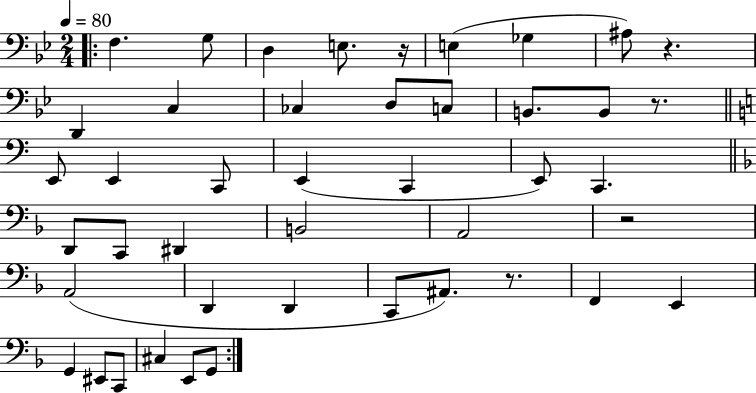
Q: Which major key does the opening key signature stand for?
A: Bb major